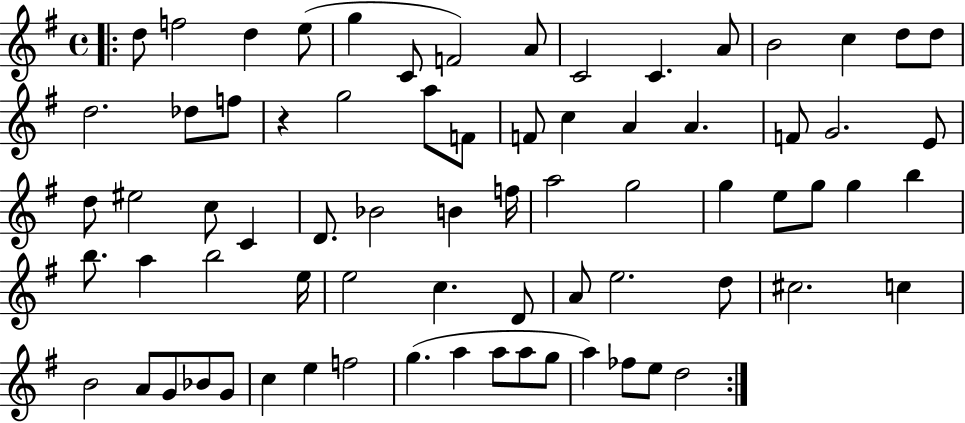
{
  \clef treble
  \time 4/4
  \defaultTimeSignature
  \key g \major
  \repeat volta 2 { \bar ".|:" d''8 f''2 d''4 e''8( | g''4 c'8 f'2) a'8 | c'2 c'4. a'8 | b'2 c''4 d''8 d''8 | \break d''2. des''8 f''8 | r4 g''2 a''8 f'8 | f'8 c''4 a'4 a'4. | f'8 g'2. e'8 | \break d''8 eis''2 c''8 c'4 | d'8. bes'2 b'4 f''16 | a''2 g''2 | g''4 e''8 g''8 g''4 b''4 | \break b''8. a''4 b''2 e''16 | e''2 c''4. d'8 | a'8 e''2. d''8 | cis''2. c''4 | \break b'2 a'8 g'8 bes'8 g'8 | c''4 e''4 f''2 | g''4.( a''4 a''8 a''8 g''8 | a''4) fes''8 e''8 d''2 | \break }
}